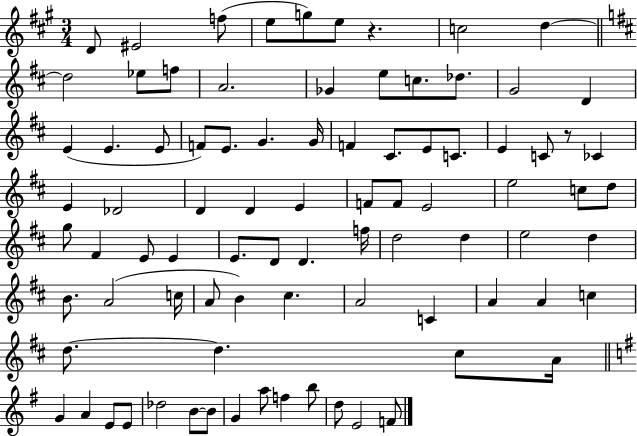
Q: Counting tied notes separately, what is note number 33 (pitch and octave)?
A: E4